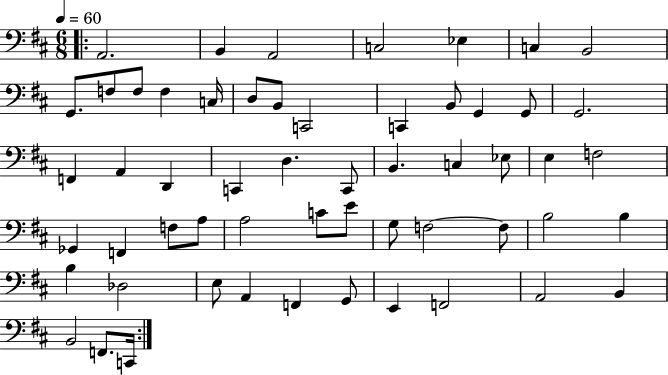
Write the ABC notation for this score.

X:1
T:
M:6/8
L:1/8
Q:1/4=60
K:D clef=bass
|: A,,6 | B,,2 A,,4 | =C,4 _E,2 | =C,2 B,,4 |
G,,3/2 =F, =F, =F,2 =C,/2 | D, B,, =C,,4 | =C,,2 B,, G,,2 G,, | G,,6 |
=F,,2 A,,2 D,,2 | =C,,2 D,3 =C,, | B,,3 =C,2 _E, | E,2 =F,4 |
_G,,2 =F,,2 =F, A, | A,4 =C E | G, =F,4- =F, | B,4 B,2 |
B,2 _D,4 | E, A,,2 =F,,2 G,, | E,,2 =F,,4 | A,,4 B,,2 |
B,,4 =F,,3/2 =C,,/2 :|